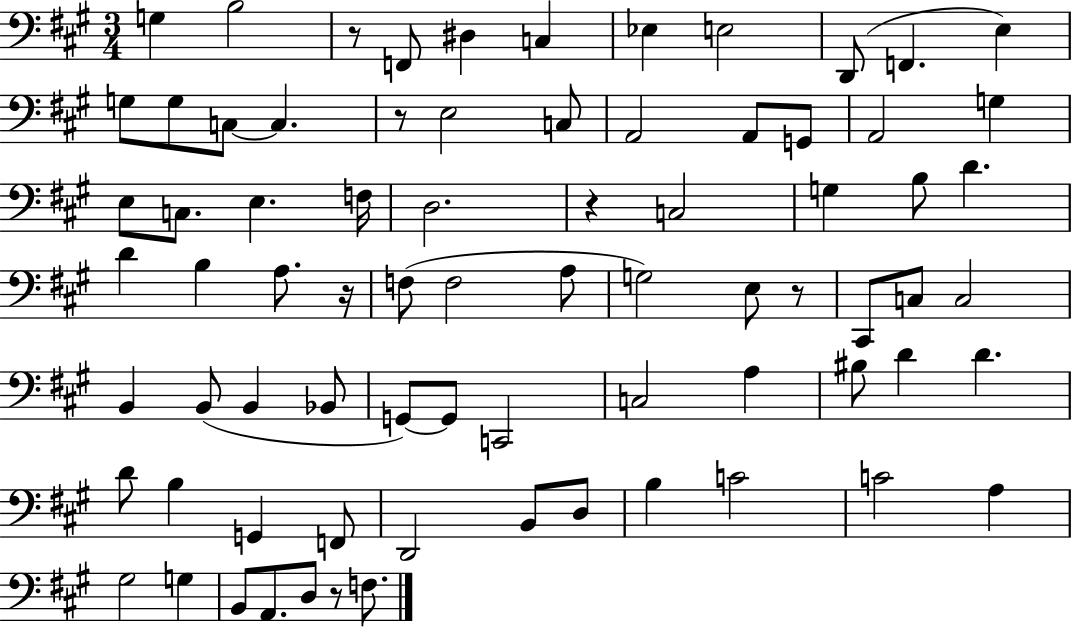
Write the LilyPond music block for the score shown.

{
  \clef bass
  \numericTimeSignature
  \time 3/4
  \key a \major
  g4 b2 | r8 f,8 dis4 c4 | ees4 e2 | d,8( f,4. e4) | \break g8 g8 c8~ c4. | r8 e2 c8 | a,2 a,8 g,8 | a,2 g4 | \break e8 c8. e4. f16 | d2. | r4 c2 | g4 b8 d'4. | \break d'4 b4 a8. r16 | f8( f2 a8 | g2) e8 r8 | cis,8 c8 c2 | \break b,4 b,8( b,4 bes,8 | g,8~) g,8 c,2 | c2 a4 | bis8 d'4 d'4. | \break d'8 b4 g,4 f,8 | d,2 b,8 d8 | b4 c'2 | c'2 a4 | \break gis2 g4 | b,8 a,8. d8 r8 f8. | \bar "|."
}